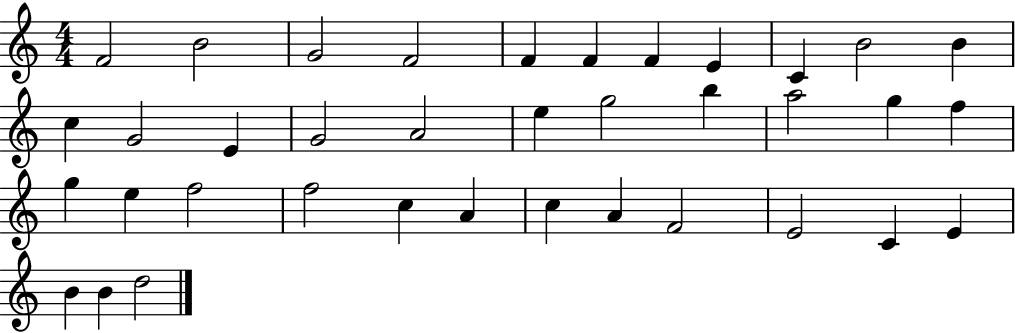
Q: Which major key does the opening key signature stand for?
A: C major